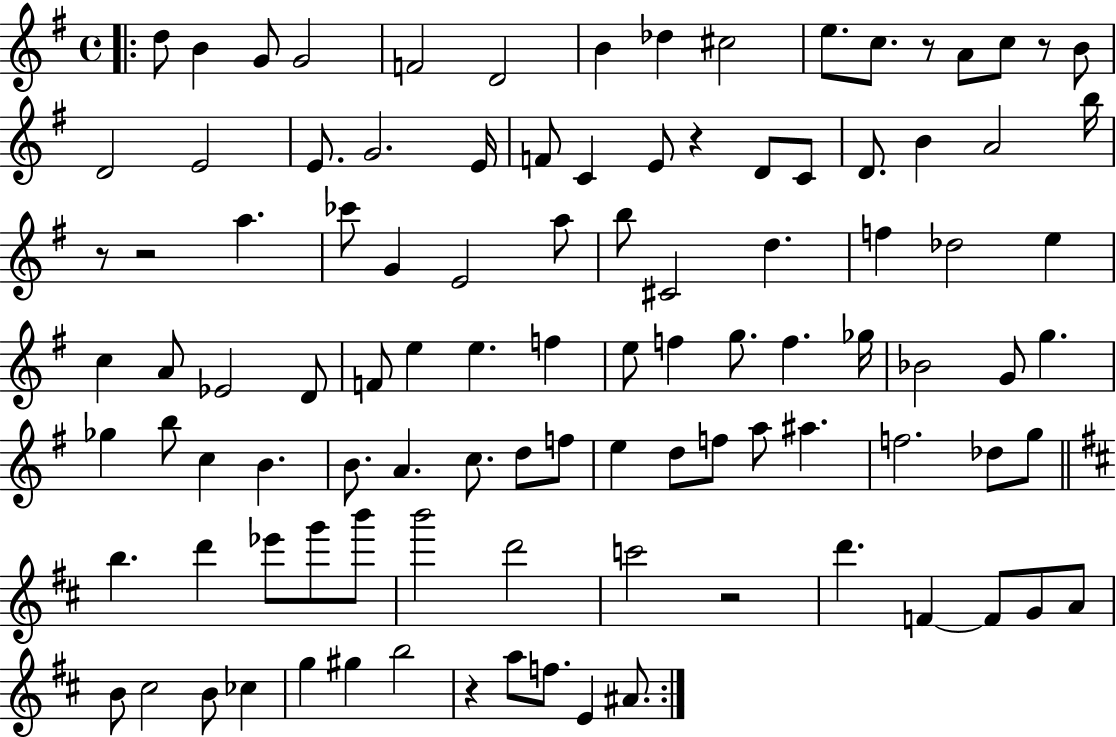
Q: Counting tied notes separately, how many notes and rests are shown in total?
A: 103